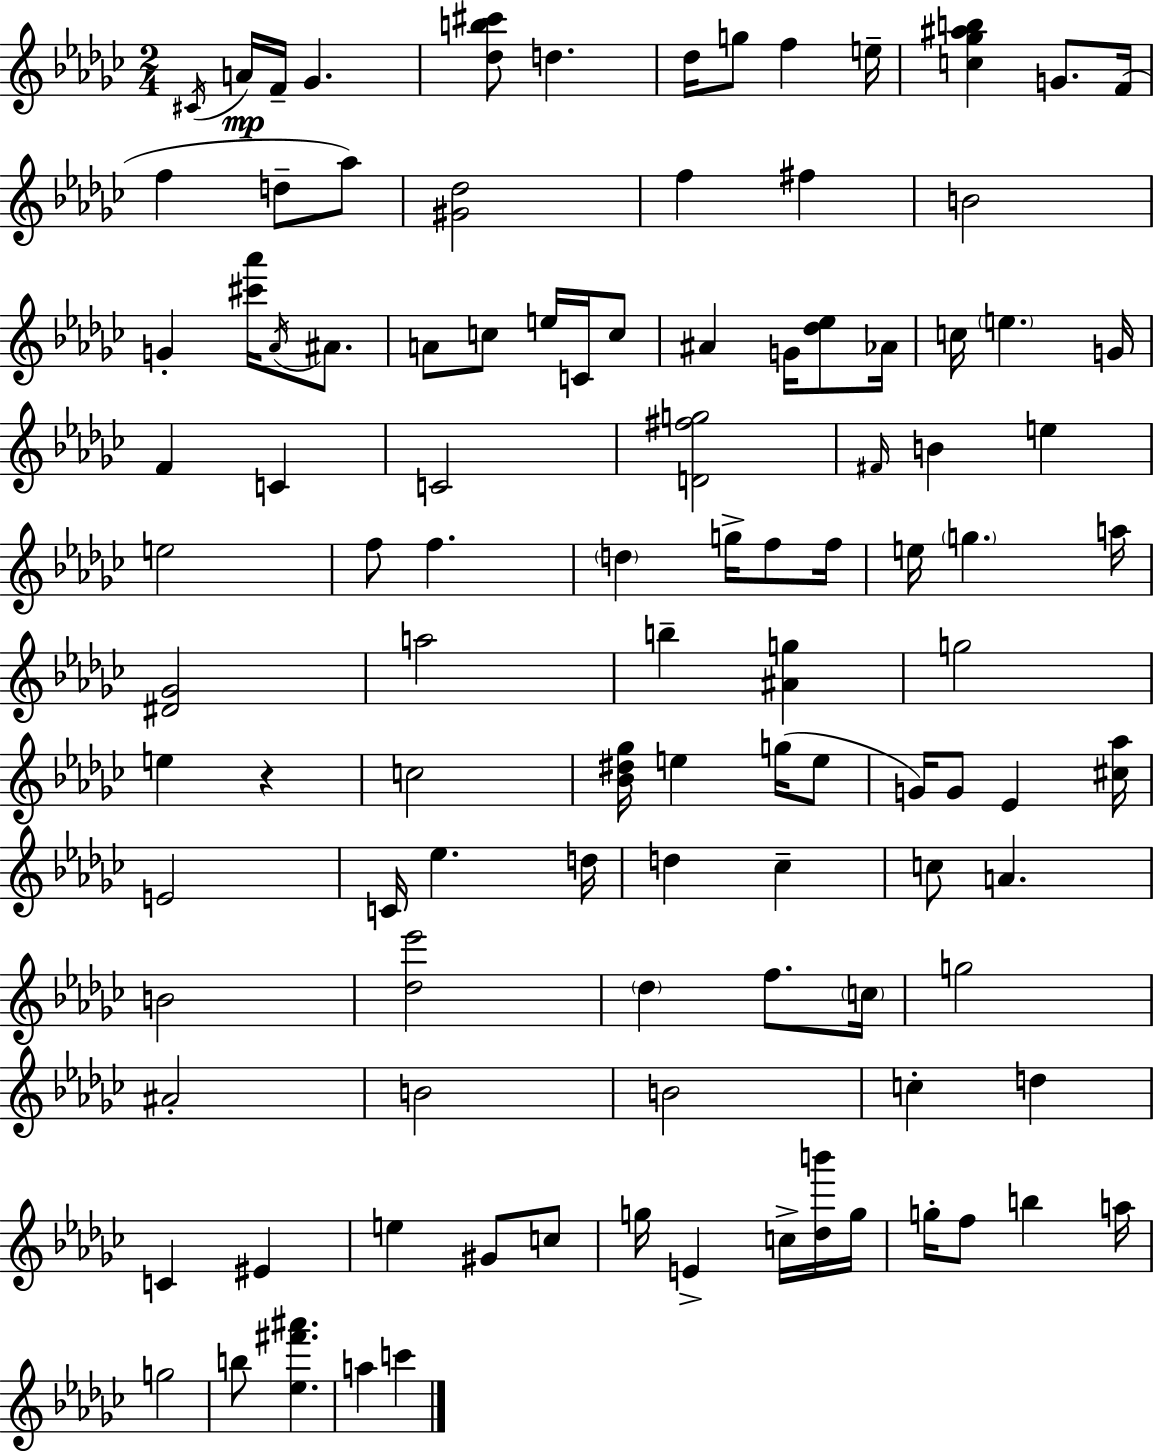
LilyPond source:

{
  \clef treble
  \numericTimeSignature
  \time 2/4
  \key ees \minor
  \acciaccatura { cis'16 }\mp a'16 f'16-- ges'4. | <des'' b'' cis'''>8 d''4. | des''16 g''8 f''4 e''16-- | <c'' ges'' ais'' b''>4 g'8. f'16( | \break f''4 d''8-- aes''8) | <gis' des''>2 | f''4 fis''4 | b'2 | \break g'4-. <cis''' aes'''>16 \acciaccatura { aes'16 } ais'8. | a'8 c''8 e''16 c'16 c''8 | ais'4 g'16 <des'' ees''>8 aes'16 | c''16 \parenthesize e''4. g'16 | \break f'4 c'4 | c'2 | <d' fis'' g''>2 | \grace { fis'16 } b'4 e''4 | \break e''2 | f''8 f''4. | \parenthesize d''4 g''16-> f''8 f''16 | e''16 \parenthesize g''4. a''16 | \break <dis' ges'>2 | a''2 | b''4-- <ais' g''>4 | g''2 | \break e''4 r4 | c''2 | <bes' dis'' ges''>16 e''4 g''16( e''8 | g'16) g'8 ees'4 <cis'' aes''>16 | \break e'2 | c'16 ees''4. d''16 | d''4 ces''4-- | c''8 a'4. | \break b'2 | <des'' ees'''>2 | \parenthesize des''4 f''8. \parenthesize c''16 | g''2 | \break ais'2-. | b'2 | b'2 | c''4-. d''4 | \break c'4 eis'4 | e''4 gis'8 c''8 | g''16 e'4-> c''16-> <des'' b'''>16 g''16 | g''16-. f''8 b''4 a''16 | \break g''2 | b''8 <ees'' fis''' ais'''>4. | a''4 c'''4 | \bar "|."
}